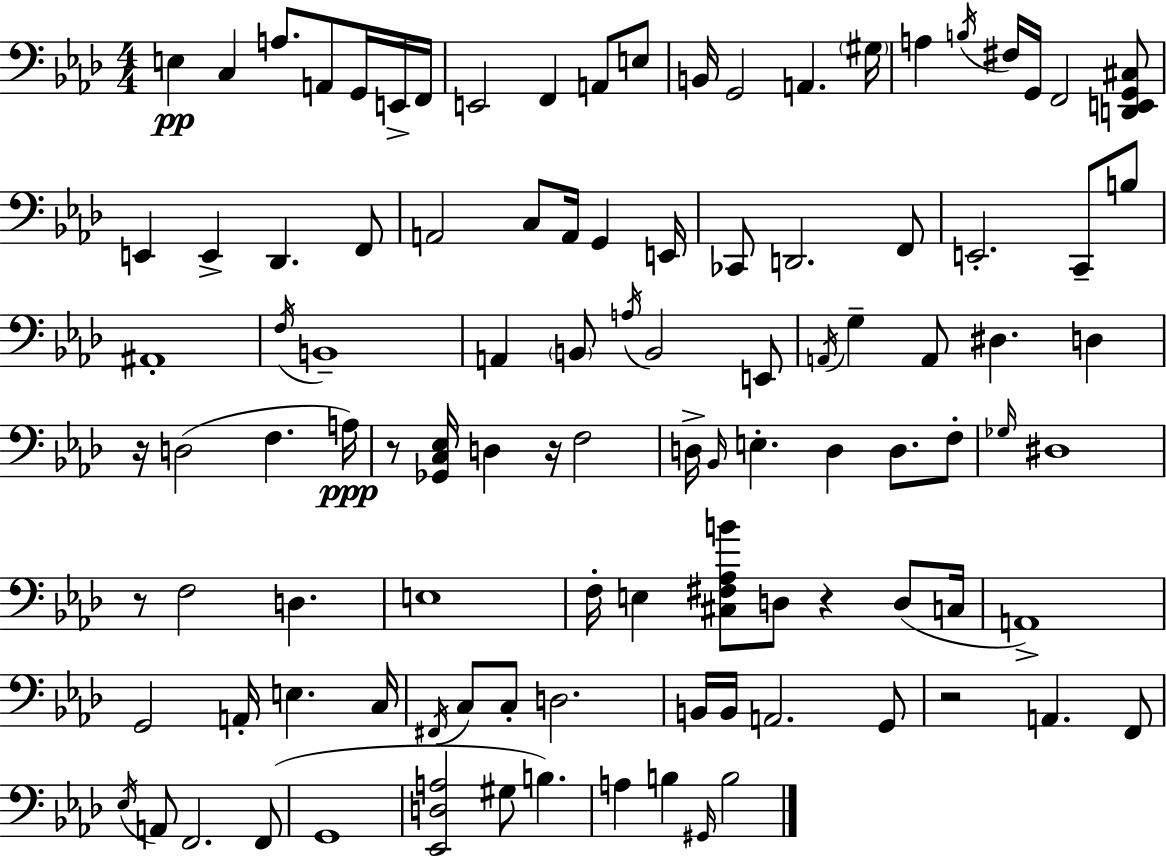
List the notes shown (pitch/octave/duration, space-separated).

E3/q C3/q A3/e. A2/e G2/s E2/s F2/s E2/h F2/q A2/e E3/e B2/s G2/h A2/q. G#3/s A3/q {B3/s} F#3/s G2/s F2/h [D2,E2,G2,C#3]/e E2/q E2/q Db2/q. F2/e A2/h C3/e A2/s G2/q E2/s Cb2/e D2/h. F2/e E2/h. C2/e B3/e A#2/w {F3/s} B2/w A2/q B2/e {A3/s} B2/h E2/e {A2/s} G3/q A2/e D#3/q. D3/q R/s D3/h F3/q. A3/s R/e [Gb2,C3,Eb3]/s D3/q R/s F3/h D3/s {Bb2/s} E3/q. D3/q D3/e. F3/e {Gb3/s} D#3/w R/e F3/h D3/q. E3/w F3/s E3/q [C#3,F#3,Ab3,B4]/e D3/e R/q D3/e C3/s A2/w G2/h A2/s E3/q. C3/s {F#2/s} C3/e C3/e D3/h. B2/s B2/s A2/h. G2/e R/h A2/q. F2/e {Eb3/s} A2/e F2/h. F2/e G2/w [Eb2,D3,A3]/h G#3/e B3/q. A3/q B3/q {G#2/s} B3/h